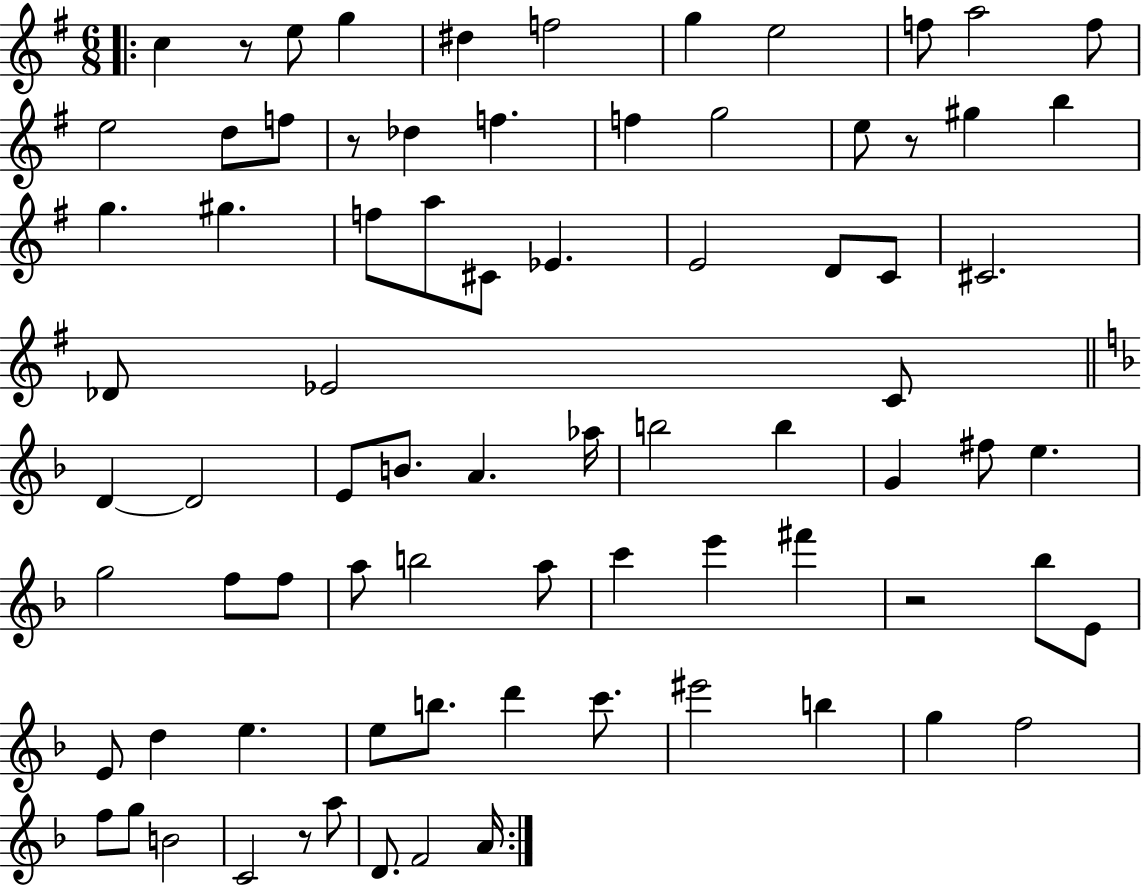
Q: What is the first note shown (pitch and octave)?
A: C5